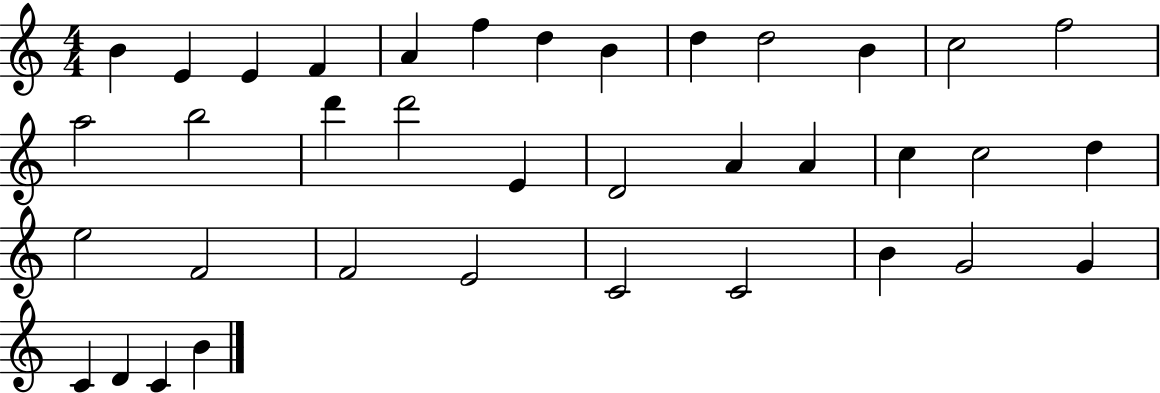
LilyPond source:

{
  \clef treble
  \numericTimeSignature
  \time 4/4
  \key c \major
  b'4 e'4 e'4 f'4 | a'4 f''4 d''4 b'4 | d''4 d''2 b'4 | c''2 f''2 | \break a''2 b''2 | d'''4 d'''2 e'4 | d'2 a'4 a'4 | c''4 c''2 d''4 | \break e''2 f'2 | f'2 e'2 | c'2 c'2 | b'4 g'2 g'4 | \break c'4 d'4 c'4 b'4 | \bar "|."
}